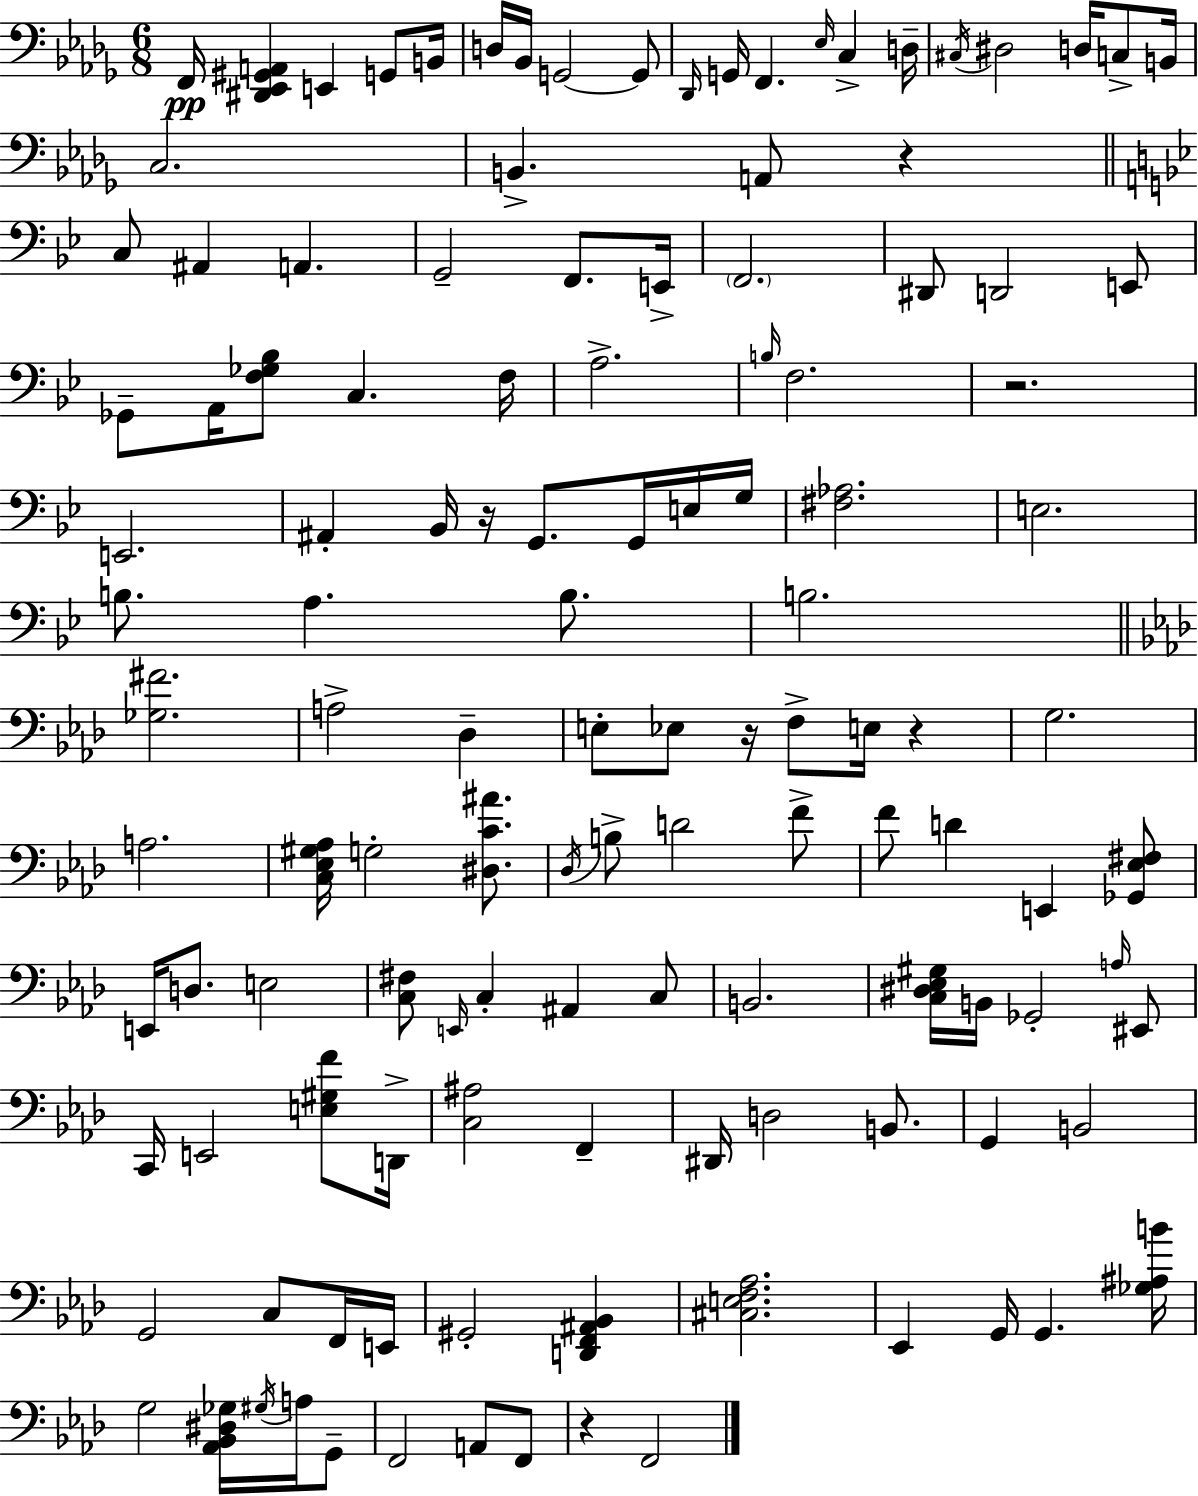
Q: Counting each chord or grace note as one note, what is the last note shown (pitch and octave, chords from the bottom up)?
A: F2